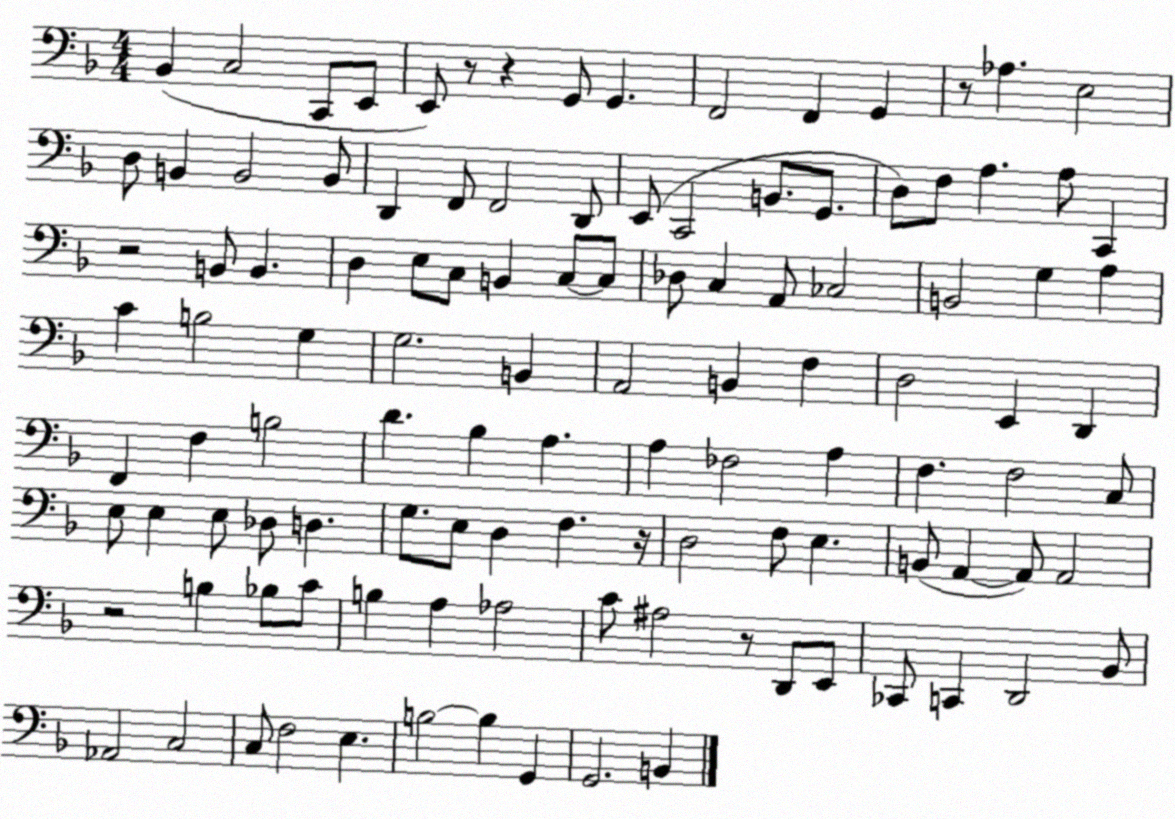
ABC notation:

X:1
T:
M:4/4
L:1/8
K:F clef=bass
(B,,2 C,4 C,, E,, | E,,) z z2 G,, G,,3 | F,,4 F,,2 G,,2 | z _A,3 E,4 |
D, =B,,2 =B,,4 =B,, | D,,2 F,, F,,4 D,, | (E,, C,,4 =B,,3/2 G,,3/2 | D,) F, A,3 A, C,,2 |
z4 =B,, =B,,3 | D,2 E, C, =B,,2 C,- C, | _D, C,2 A,, _C,4 | =B,,4 G,2 A,2 |
C2 =B,4 G,2 | G,6 =B,,2 | A,,4 =B,,2 F,2 | D,4 E,,2 D,,2 |
F,,2 F,2 =B,4 | D3 B,2 A,3 | A,2 _F,4 A,2 | F,3 F,4 C, |
E, E,2 E, _D, =D,3 | G,3/2 E, D,2 F,3 z/2 | D,4 F, E,3 | (=B,, A,,2- A,,) A,,4 |
z4 =B,2 _B, C | =B,2 A,2 _A,4 | C ^A,4 z D,, E,, | _C,, =C,,2 D,,4 B,, |
_A,,4 C,4 | C, F,4 E,3 | =B,4- =B,2 G,,2 | G,,6 =B,,2 |]